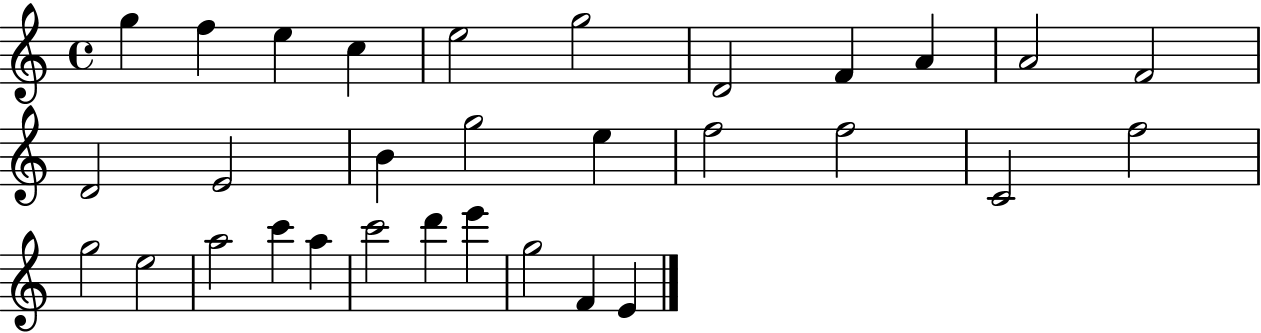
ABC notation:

X:1
T:
M:C
L:1/8
K:C
g2 f2 e2 c2 | e4 g4 | D4 F2 A2 | A4 F4 |
D4 E4 | B2 g4 e2 | f4 f4 | C4 f4 |
g4 e4 | a4 c'2 a2 | c'4 d'2 e'2 | g4 F2 E2 |]